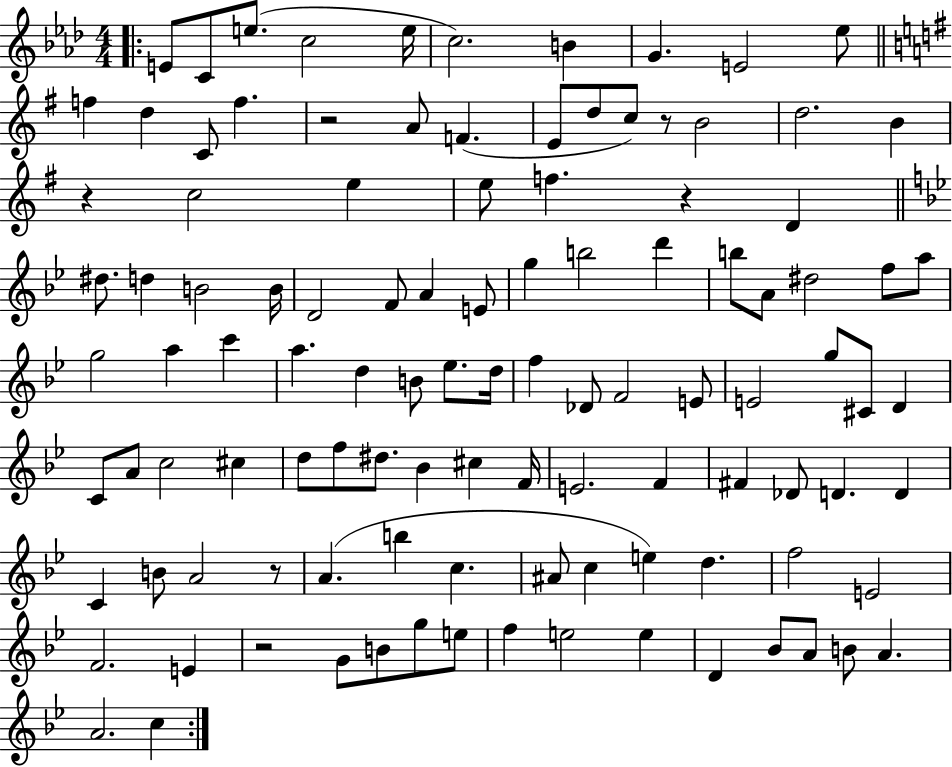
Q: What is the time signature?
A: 4/4